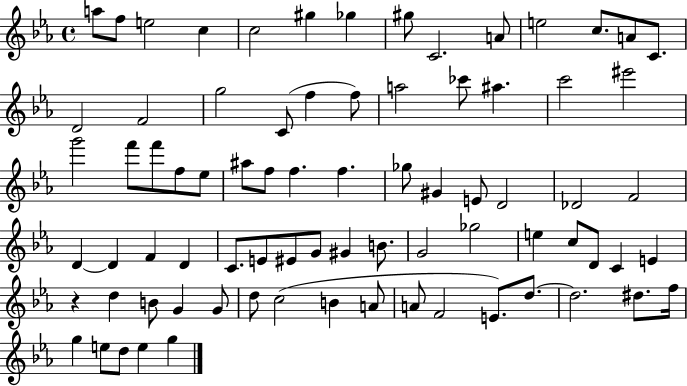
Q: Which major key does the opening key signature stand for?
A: Eb major